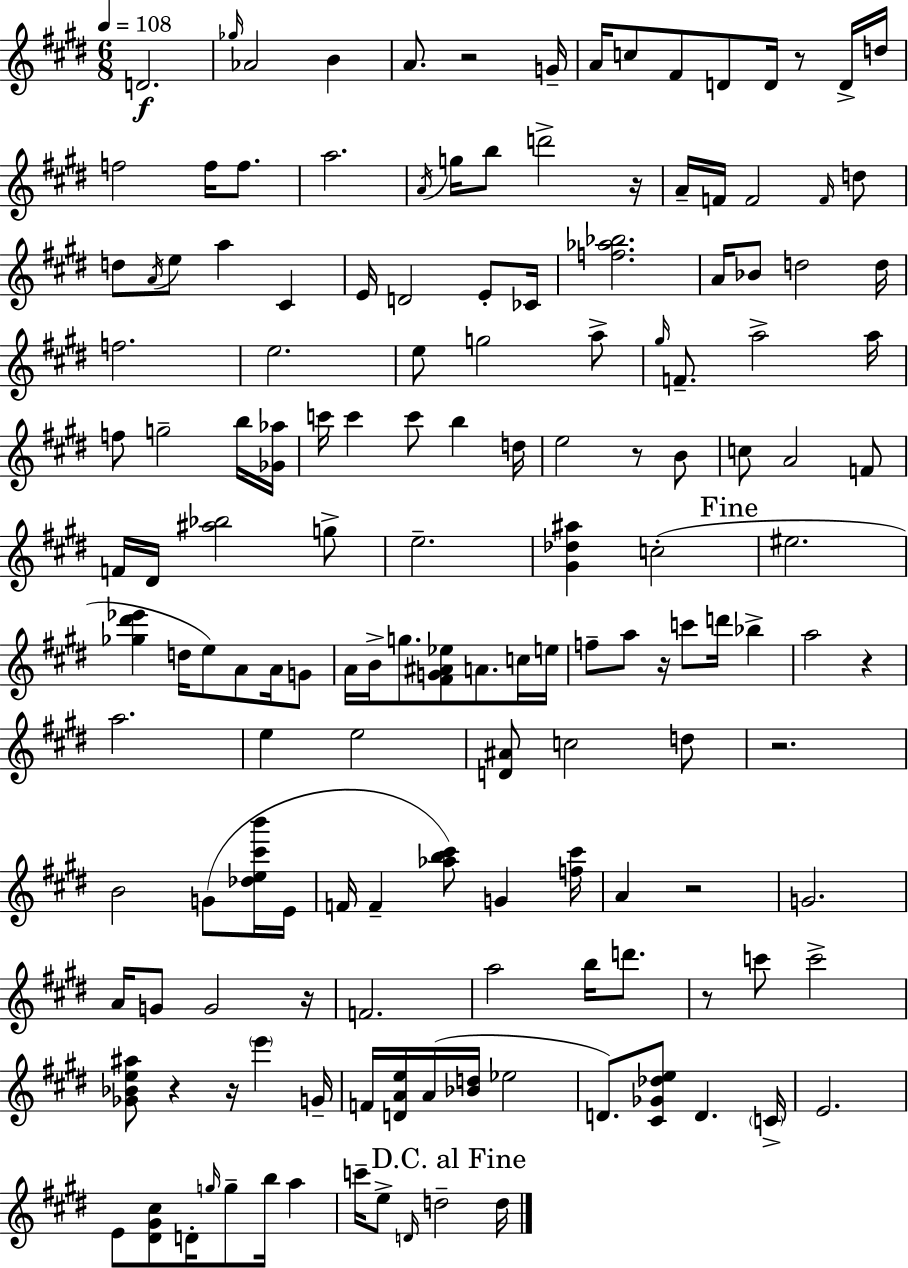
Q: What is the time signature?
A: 6/8